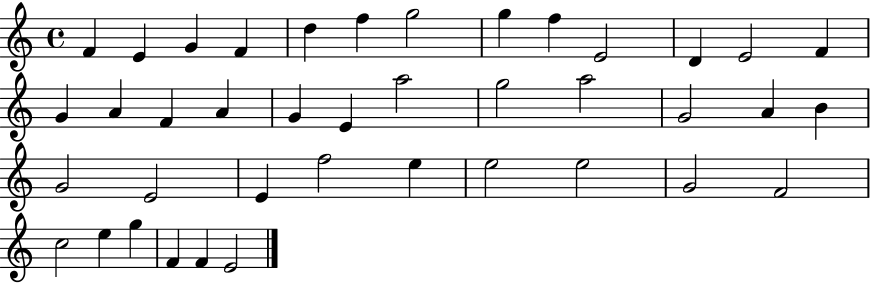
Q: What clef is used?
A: treble